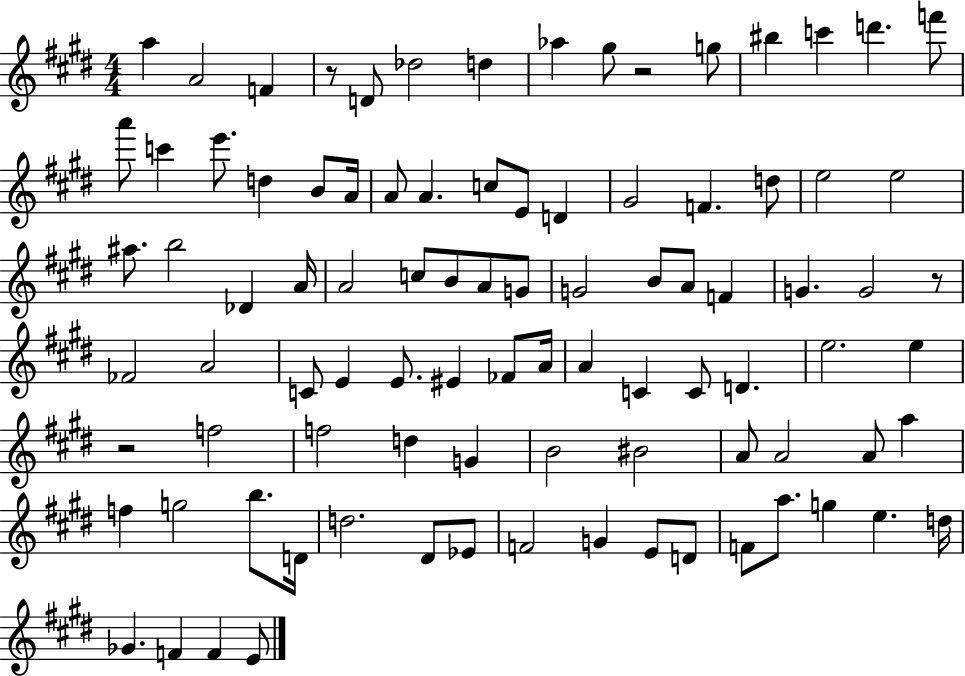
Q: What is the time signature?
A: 4/4